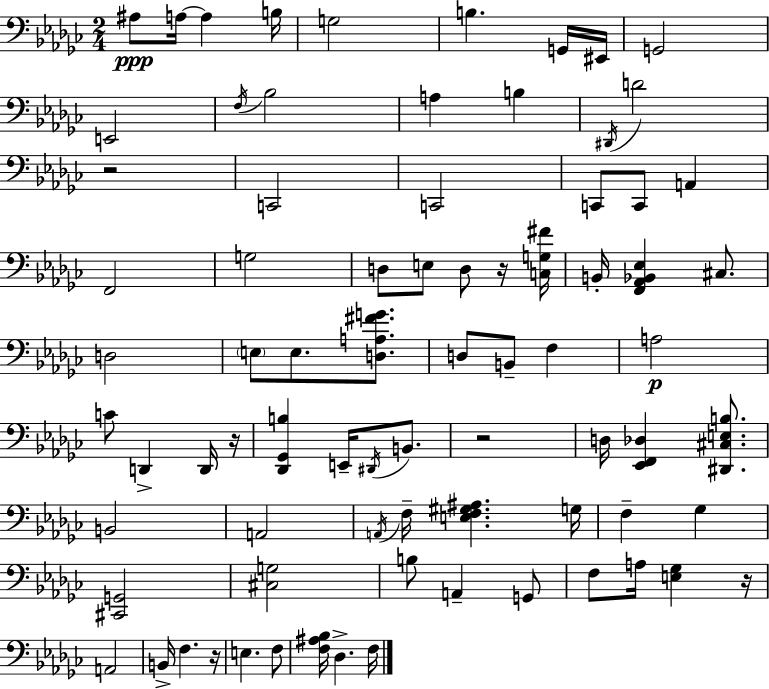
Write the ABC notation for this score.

X:1
T:
M:2/4
L:1/8
K:Ebm clef=bass
!ppp!^A, =A,/2- =A,2 =B,/2 | =G,4 | =B,3 =G,,/2 ^E,,/2 | =G,,4 |
=E,,4 | {/F,/2} B,4 | =A,2 =B,2 | {/^D,,/2} =D4 |
z4 | =C,,4 | =C,,4 | =C,, =C,, =A,,2 |
F,,4 | =G,4 | =D, =E, =D, z/2 [=C,=G,^F]/2 | .=B,,/2 [F,,A,,_B,,E,]2 ^C,3/2 |
=D,4 | =E, =E,3/2 [=D,=A,^F=G]3/2 | =D, !tenuto!=B,, F,2 | !p!=A,4 |
=C !accent!=D,,2 =D,,/2 z/2 | [D,,G,,=B,]2 !tenuto!=E,,/2 {/^D,,/2} =B,,3/2 | z4 | =D,/2 [E,,F,,_D,]2 [^D,,^C,=E,=B,]3/2 |
=B,,4 | =A,,4 | {/=A,,/2} !tenuto!F,/2 [=E,F,^G,^A,]3 =G,/2 | !tenuto!F,2 G,2 |
[^C,,=G,,]4 | [^C,=G,]4 | =B, !tenuto!=A,,2 =G,, | F, =A,/2 [=E,G,]2 z/2 |
=A,,4 | !accent!=B,,/2 F,3 z/2 | =E,3 F, | [F,^A,B,]/2 !accent!D,3 F,/2 |]